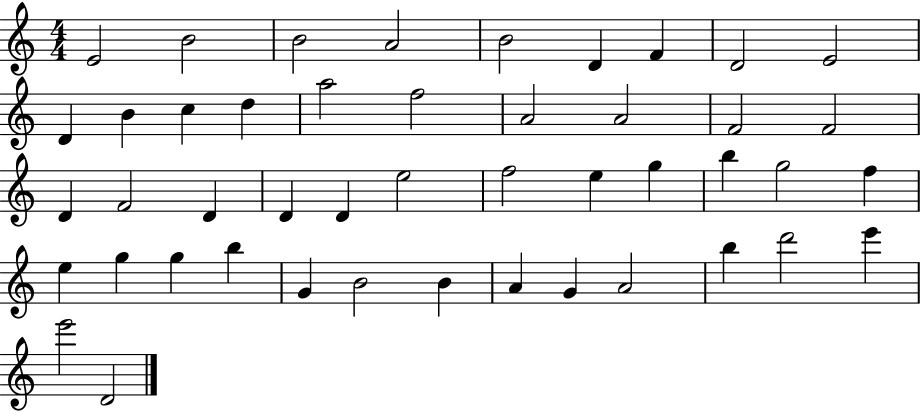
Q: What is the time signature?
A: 4/4